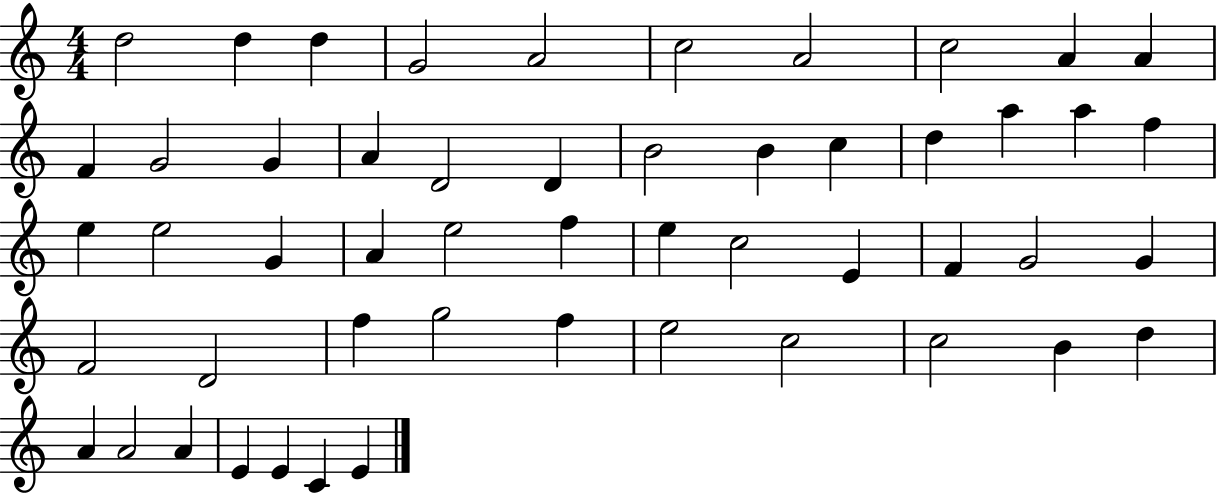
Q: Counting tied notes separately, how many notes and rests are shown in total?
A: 52